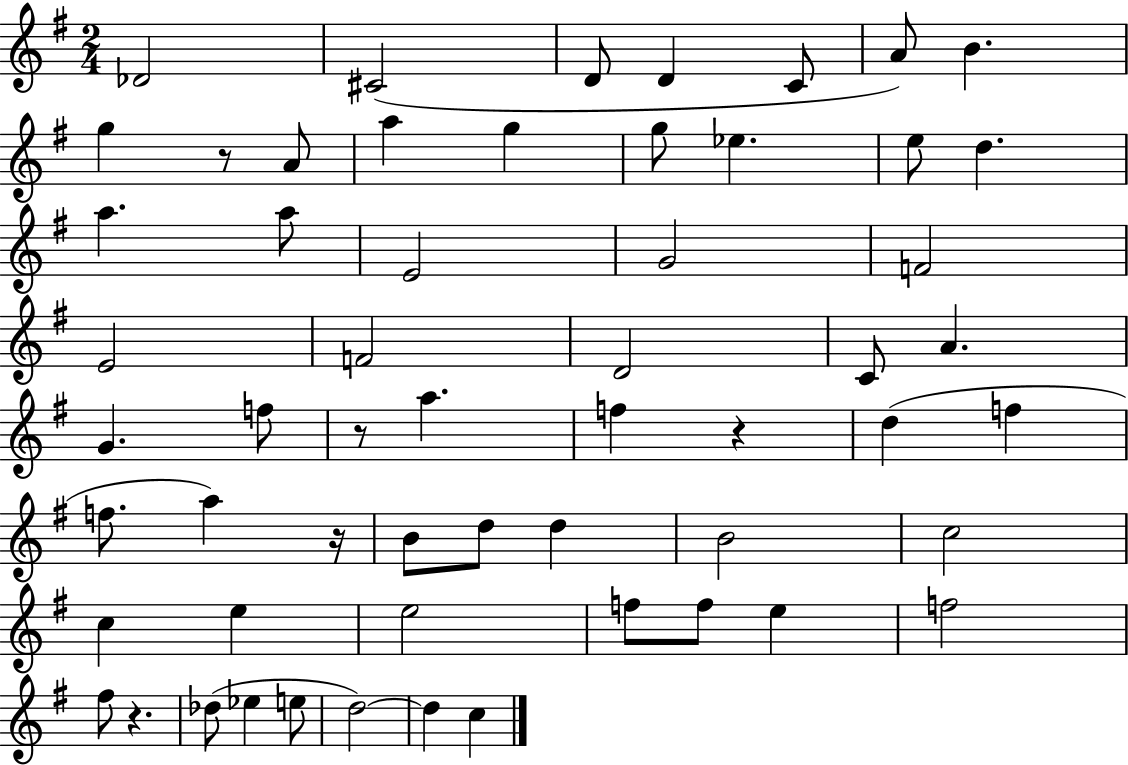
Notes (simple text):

Db4/h C#4/h D4/e D4/q C4/e A4/e B4/q. G5/q R/e A4/e A5/q G5/q G5/e Eb5/q. E5/e D5/q. A5/q. A5/e E4/h G4/h F4/h E4/h F4/h D4/h C4/e A4/q. G4/q. F5/e R/e A5/q. F5/q R/q D5/q F5/q F5/e. A5/q R/s B4/e D5/e D5/q B4/h C5/h C5/q E5/q E5/h F5/e F5/e E5/q F5/h F#5/e R/q. Db5/e Eb5/q E5/e D5/h D5/q C5/q